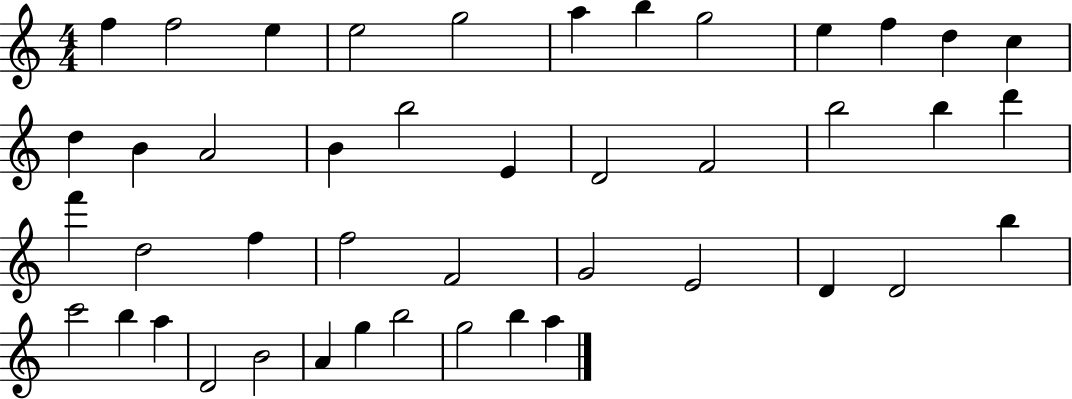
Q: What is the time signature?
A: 4/4